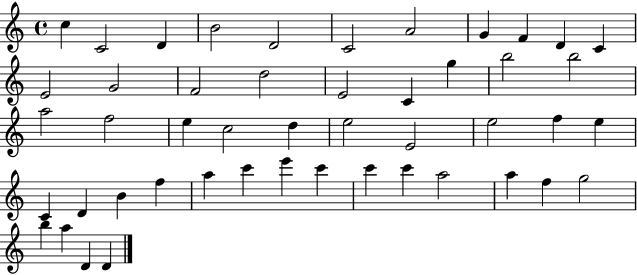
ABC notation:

X:1
T:
M:C
L:1/8
K:C
c2 C4 D2 | B4 D4 | C4 A4 | G2 F2 D2 C2 |
E4 G4 | F4 d4 | E4 C2 g2 | b4 b4 |
a4 f4 | e2 c4 d2 | e4 E4 | e4 f2 e2 |
C2 D2 B2 f2 | a2 c'2 e'2 c'2 | c'2 c'2 a4 | a2 f2 g4 |
b2 a2 D2 D2 |]